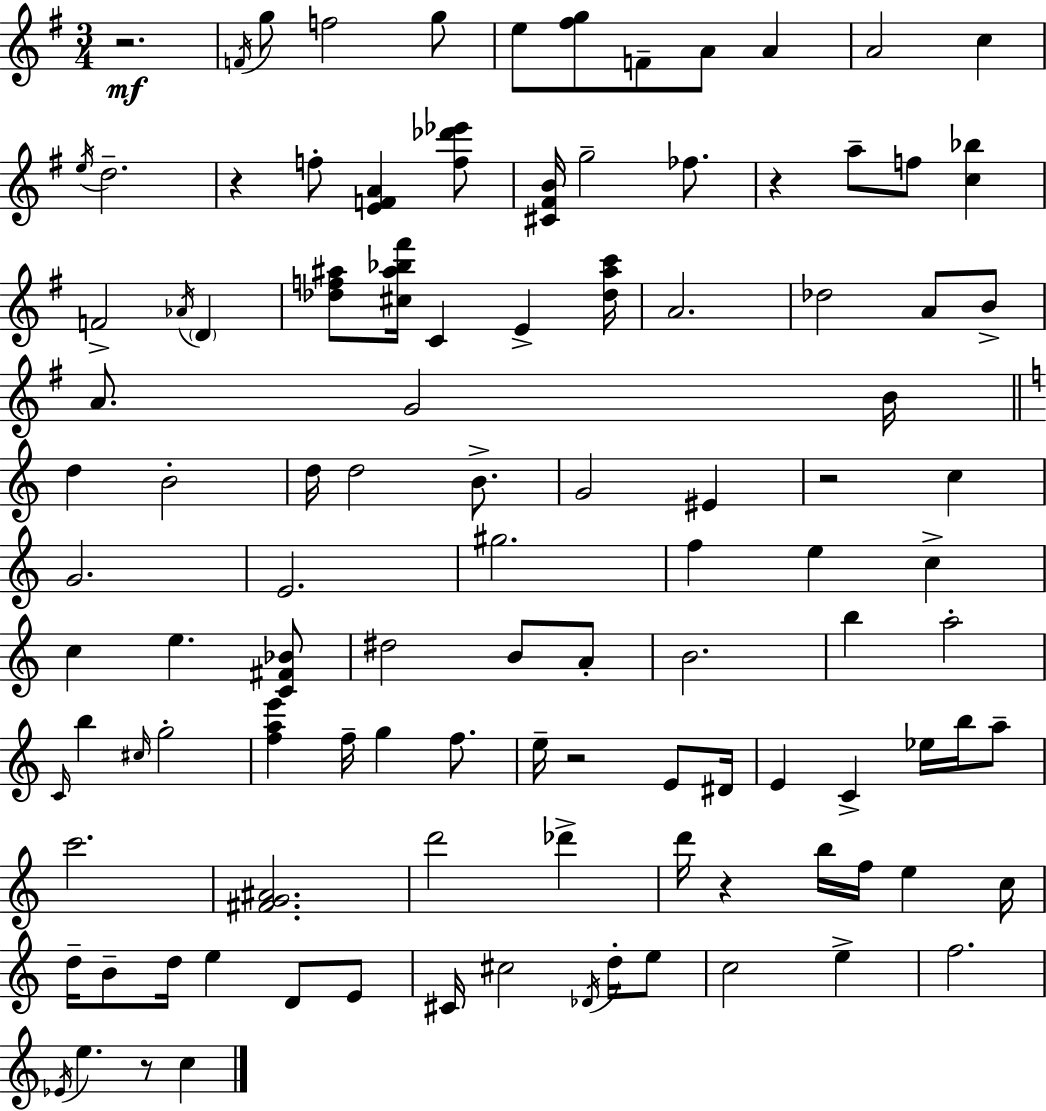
R/h. {F4/s} G5/e F5/h G5/e E5/e [F#5,G5]/e F4/e A4/e A4/q A4/h C5/q {E5/s} D5/h. R/q F5/e [E4,F4,A4]/q [F5,Db6,Eb6]/e [C#4,F#4,B4]/s G5/h Fb5/e. R/q A5/e F5/e [C5,Bb5]/q F4/h {Ab4/s} D4/q [Db5,F5,A#5]/e [C#5,A#5,Bb5,F#6]/s C4/q E4/q [Db5,A#5,C6]/s A4/h. Db5/h A4/e B4/e A4/e. G4/h B4/s D5/q B4/h D5/s D5/h B4/e. G4/h E#4/q R/h C5/q G4/h. E4/h. G#5/h. F5/q E5/q C5/q C5/q E5/q. [C4,F#4,Bb4]/e D#5/h B4/e A4/e B4/h. B5/q A5/h {C4/s} B5/q {C#5/s} G5/h [F5,A5,E6]/q F5/s G5/q F5/e. E5/s R/h E4/e D#4/s E4/q C4/q Eb5/s B5/s A5/e C6/h. [F#4,G4,A#4]/h. D6/h Db6/q D6/s R/q B5/s F5/s E5/q C5/s D5/s B4/e D5/s E5/q D4/e E4/e C#4/s C#5/h {Db4/s} D5/s E5/e C5/h E5/q F5/h. {Eb4/s} E5/q. R/e C5/q